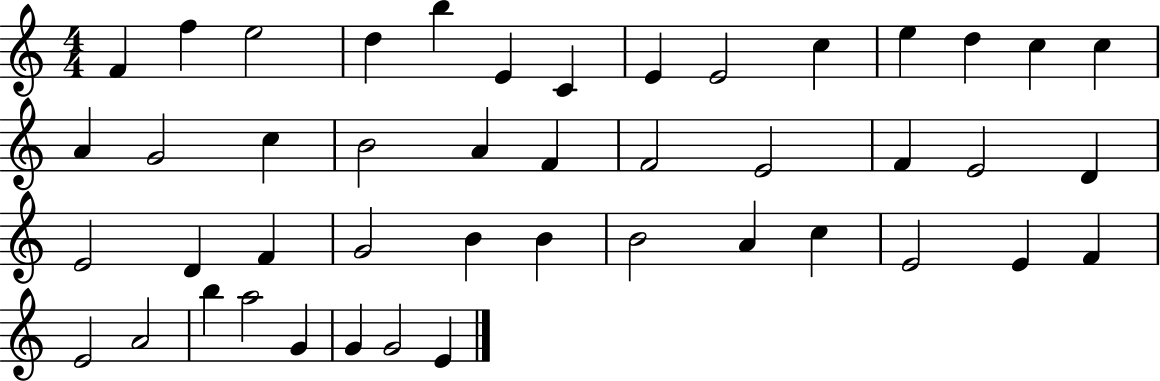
{
  \clef treble
  \numericTimeSignature
  \time 4/4
  \key c \major
  f'4 f''4 e''2 | d''4 b''4 e'4 c'4 | e'4 e'2 c''4 | e''4 d''4 c''4 c''4 | \break a'4 g'2 c''4 | b'2 a'4 f'4 | f'2 e'2 | f'4 e'2 d'4 | \break e'2 d'4 f'4 | g'2 b'4 b'4 | b'2 a'4 c''4 | e'2 e'4 f'4 | \break e'2 a'2 | b''4 a''2 g'4 | g'4 g'2 e'4 | \bar "|."
}